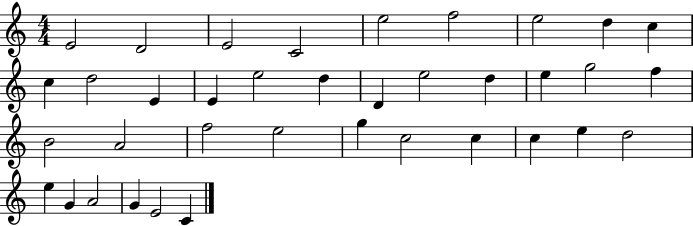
X:1
T:
M:4/4
L:1/8
K:C
E4 D4 | E4 C4 | e4 f4 | e4 d2 c2 |
c2 d4 E2 | E2 e4 d2 | D2 e4 d2 | e2 g4 f2 |
B4 A4 | f4 e4 | g2 c4 c2 | c2 e2 d4 |
e2 G2 A4 | G2 E4 C2 |]